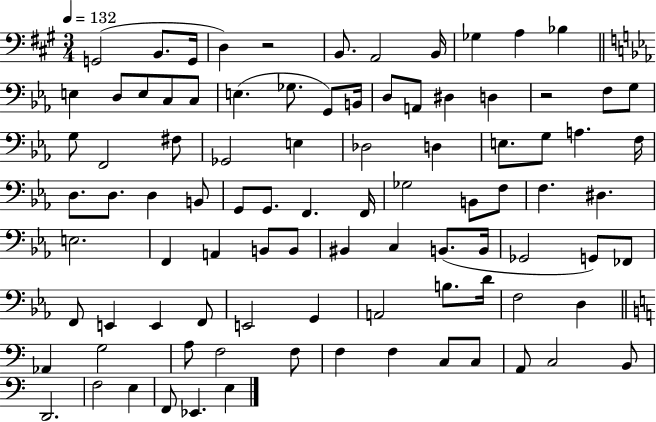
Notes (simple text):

G2/h B2/e. G2/s D3/q R/h B2/e. A2/h B2/s Gb3/q A3/q Bb3/q E3/q D3/e E3/e C3/e C3/e E3/q. Gb3/e. G2/e B2/s D3/e A2/e D#3/q D3/q R/h F3/e G3/e G3/e F2/h F#3/e Gb2/h E3/q Db3/h D3/q E3/e. G3/e A3/q. F3/s D3/e. D3/e. D3/q B2/e G2/e G2/e. F2/q. F2/s Gb3/h B2/e F3/e F3/q. D#3/q. E3/h. F2/q A2/q B2/e B2/e B#2/q C3/q B2/e. B2/s Gb2/h G2/e Fb2/e F2/e E2/q E2/q F2/e E2/h G2/q A2/h B3/e. D4/s F3/h D3/q Ab2/q G3/h A3/e F3/h F3/e F3/q F3/q C3/e C3/e A2/e C3/h B2/e D2/h. F3/h E3/q F2/e Eb2/q. E3/q